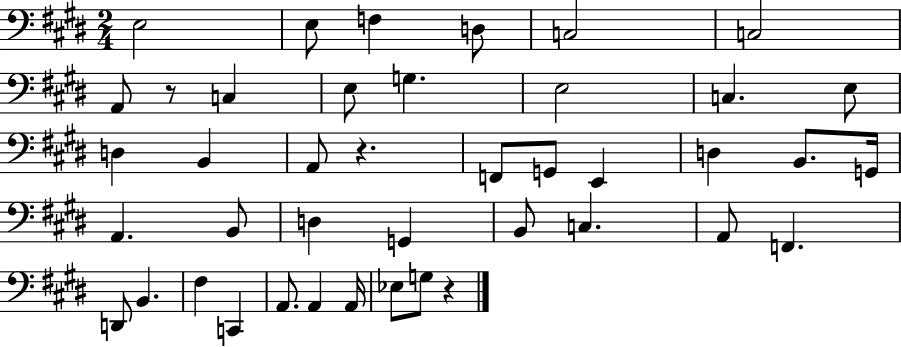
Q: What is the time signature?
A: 2/4